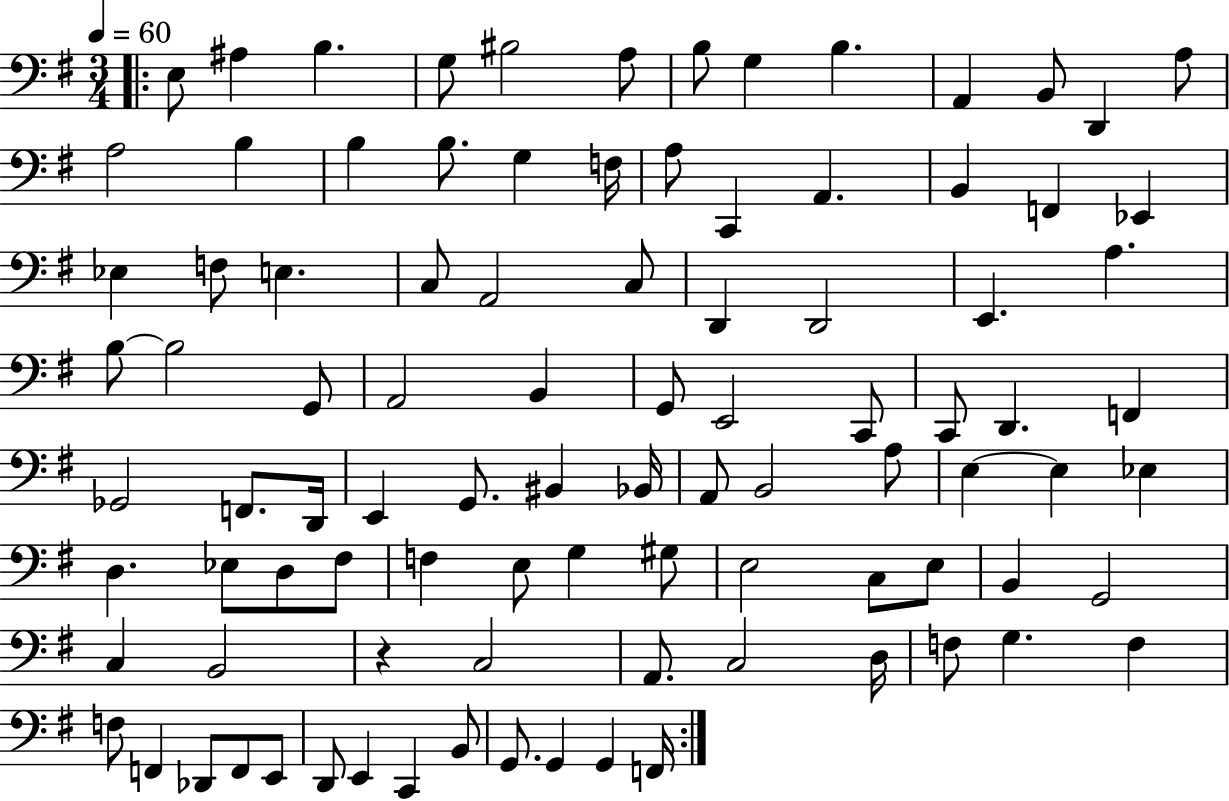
{
  \clef bass
  \numericTimeSignature
  \time 3/4
  \key g \major
  \tempo 4 = 60
  \repeat volta 2 { \bar ".|:" e8 ais4 b4. | g8 bis2 a8 | b8 g4 b4. | a,4 b,8 d,4 a8 | \break a2 b4 | b4 b8. g4 f16 | a8 c,4 a,4. | b,4 f,4 ees,4 | \break ees4 f8 e4. | c8 a,2 c8 | d,4 d,2 | e,4. a4. | \break b8~ b2 g,8 | a,2 b,4 | g,8 e,2 c,8 | c,8 d,4. f,4 | \break ges,2 f,8. d,16 | e,4 g,8. bis,4 bes,16 | a,8 b,2 a8 | e4~ e4 ees4 | \break d4. ees8 d8 fis8 | f4 e8 g4 gis8 | e2 c8 e8 | b,4 g,2 | \break c4 b,2 | r4 c2 | a,8. c2 d16 | f8 g4. f4 | \break f8 f,4 des,8 f,8 e,8 | d,8 e,4 c,4 b,8 | g,8. g,4 g,4 f,16 | }
}